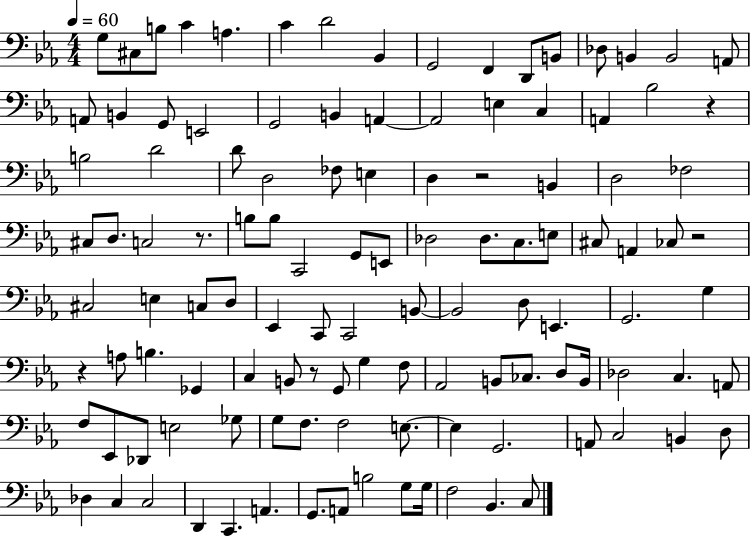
G3/e C#3/e B3/e C4/q A3/q. C4/q D4/h Bb2/q G2/h F2/q D2/e B2/e Db3/e B2/q B2/h A2/e A2/e B2/q G2/e E2/h G2/h B2/q A2/q A2/h E3/q C3/q A2/q Bb3/h R/q B3/h D4/h D4/e D3/h Fb3/e E3/q D3/q R/h B2/q D3/h Fb3/h C#3/e D3/e. C3/h R/e. B3/e B3/e C2/h G2/e E2/e Db3/h Db3/e. C3/e. E3/e C#3/e A2/q Cb3/e R/h C#3/h E3/q C3/e D3/e Eb2/q C2/e C2/h B2/e B2/h D3/e E2/q. G2/h. G3/q R/q A3/e B3/q. Gb2/q C3/q B2/e R/e G2/e G3/q F3/e Ab2/h B2/e Cb3/e. D3/e B2/s Db3/h C3/q. A2/e F3/e Eb2/e Db2/e E3/h Gb3/e G3/e F3/e. F3/h E3/e. E3/q G2/h. A2/e C3/h B2/q D3/e Db3/q C3/q C3/h D2/q C2/q. A2/q. G2/e. A2/e B3/h G3/e G3/s F3/h Bb2/q. C3/e